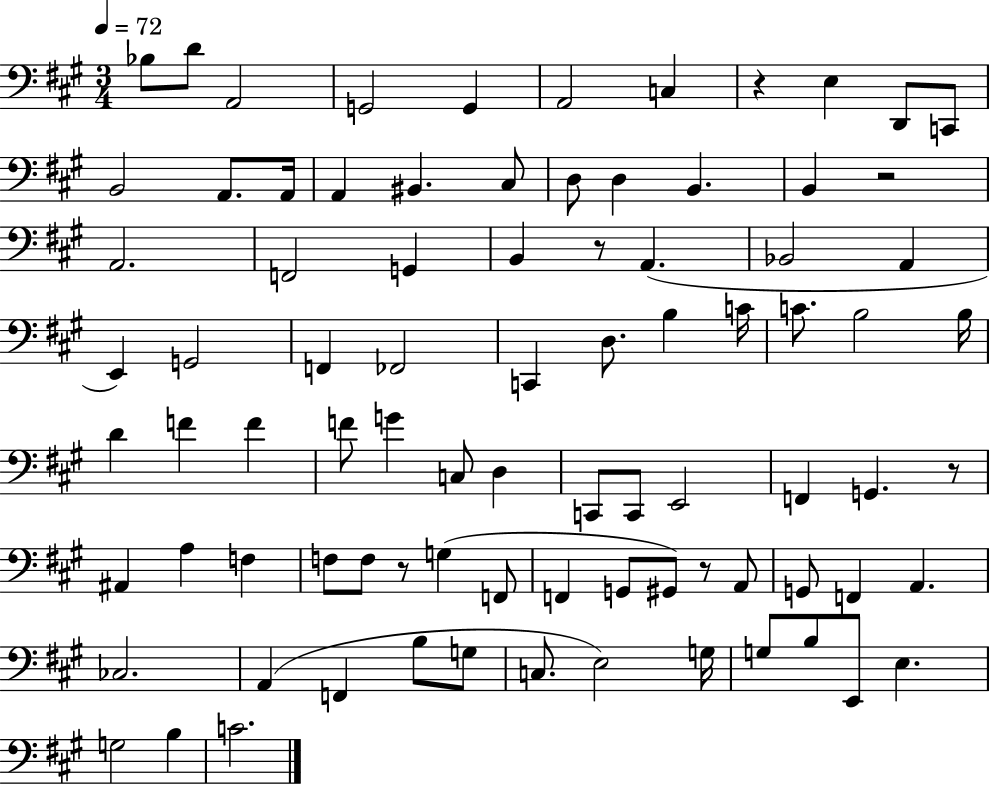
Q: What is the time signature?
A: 3/4